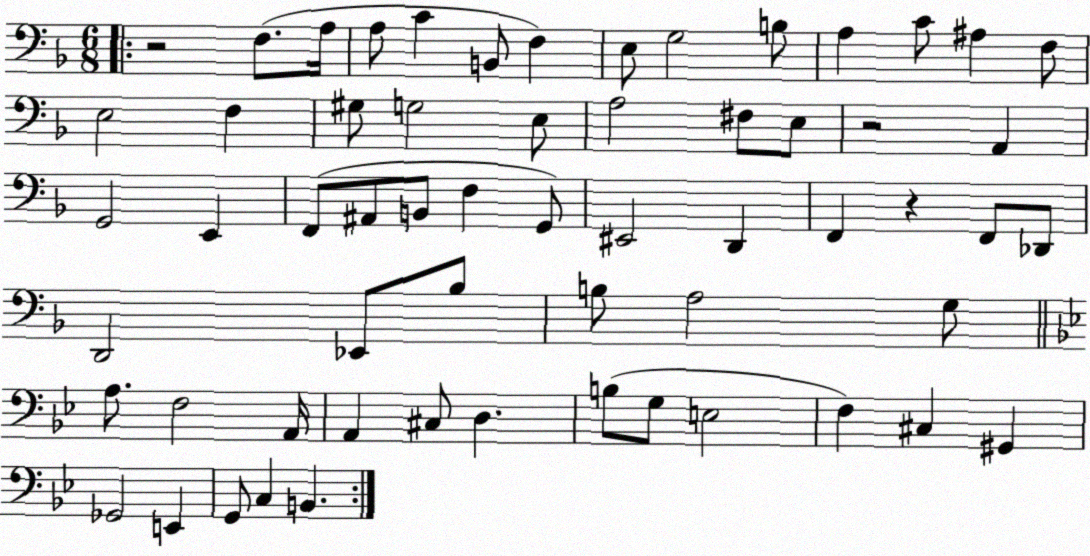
X:1
T:
M:6/8
L:1/8
K:F clef=bass
|: z4 (F,3/2 A,/2 | A, C2 =B,, F,2) | E, G,4 =B, | A,2 C ^A,2 F, |
E,4 F,2 | ^G, =G,4 E, | A,4 ^F, E, | z4 A,,2 |
G,,4 E,,2 | (F,, ^A,, =B,, F,2 G,,) | ^E,,4 D,,2 | F,,2 z2 F,, _D,, |
D,,4 _E,, B, | =B, A,4 G, ||
K:Bb clef=bass
A,3/2 F,4 A,,/2 | A,,2 ^C, D,3 | (=B, G, =E,4 | F,2) ^C,2 ^G,,2 |
_G,,4 =E,,2 | G,, C,2 =B,,3 :|